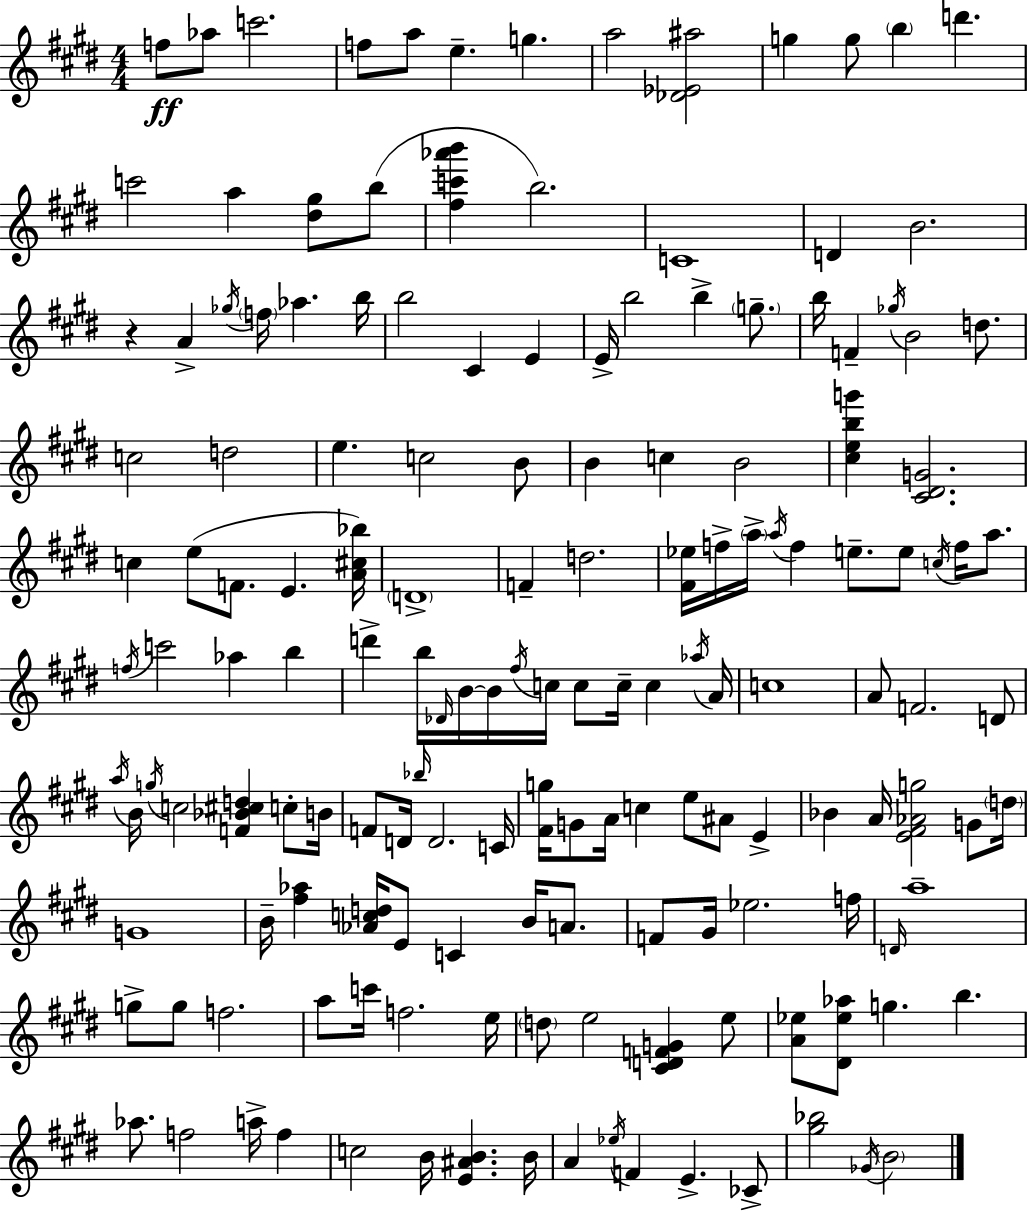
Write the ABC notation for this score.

X:1
T:
M:4/4
L:1/8
K:E
!ff!=f _a =c'6 | =f a !tenuto!e3 =g3 | a4 [_D_E^a]4 | =g2 =g b2 =d'3 |
=c'4 a2 [dg] (b | [f=c'_a'b']2 b6) | =C8 | =D2 B6 |
z2 !accent!A2 {/_g/2} =f/2 _a3 b/2 | b4 C2 E2 | !accent!E/2 b4 !accent!b2 !tenuto!=g3/2 | b/2 !tenuto!=F2 {/_g/2} B4 =d3/2 |
=c4 =d4 | e3 =c4 B | B2 =c2 B4 | [ceb=g']2 [CD=G]6 |
=c2 (e =F3/2 E3 [A^c_b]/2) | !accent!=D8 | !tenuto!=F2 =d6 | [F_e]/2 !accent!=f/2 !accent!a/2 {/a/2} =f2 !tenuto!=e3/2 =e {/=c/2} =f/2 a3/2 |
{/=f/2} =c'4 _a2 b2 | !accent!=d'2 b/2 {_D/2} B/2- B/2 {/f/2} =c/2 =c !tenuto!=c/2 =c2 {/_a/2} =A/2 | =c8 | A =F6 =D |
{/a/2} B/2 {/=g/2} =c4 [=F_B^c=d]2 .=c =B/2 | =F =D/2 {_b/2} =D6 =C/2 | [F=g]/2 =G A/2 =c2 e ^A !accent!E2 | _B2 A/2 [EF_A=g]4 =G =d/2 |
=G8 | !tenuto!B/2 [f_a]2 [_A=c=d]/2 E =C2 B/2 =A3/2 | =F G/2 _e6 =f/2 | {=D/2} !tenuto!a8 |
!accent!=g =g =f6 | a =c'/2 =f6 e/2 | =d e4 [C=D=F=G]2 e | [A_e] [D_e_a] =g3 b3 |
_a3/2 =f4 !accent!=a/2 =f2 | =c4 B/2 [E^AB]3 B/2 | A2 {/_e/2} =F2 !accent!=E3 !accent!_C | [g_b]4 {/_G/2} =B4 |]